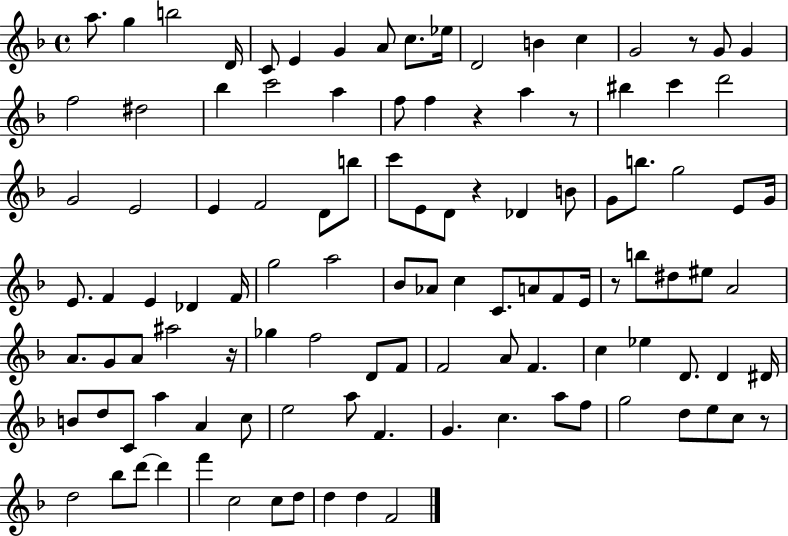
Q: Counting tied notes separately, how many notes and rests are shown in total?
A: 112